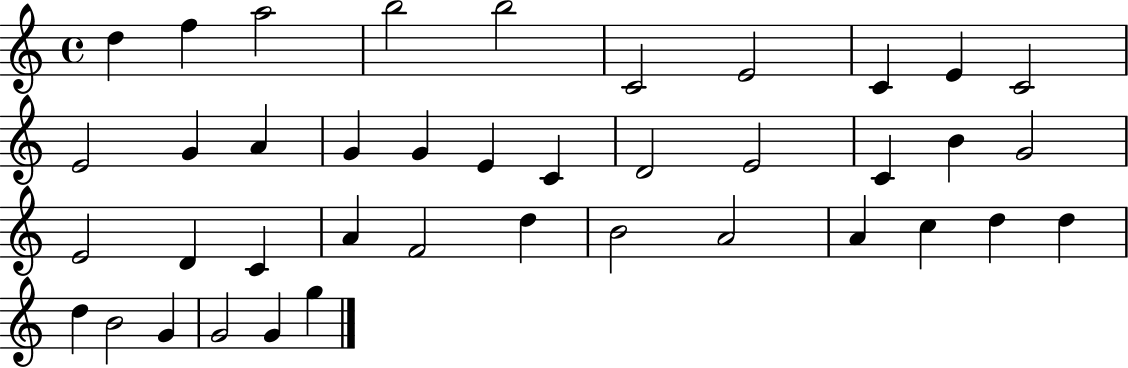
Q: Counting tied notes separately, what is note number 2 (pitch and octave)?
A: F5